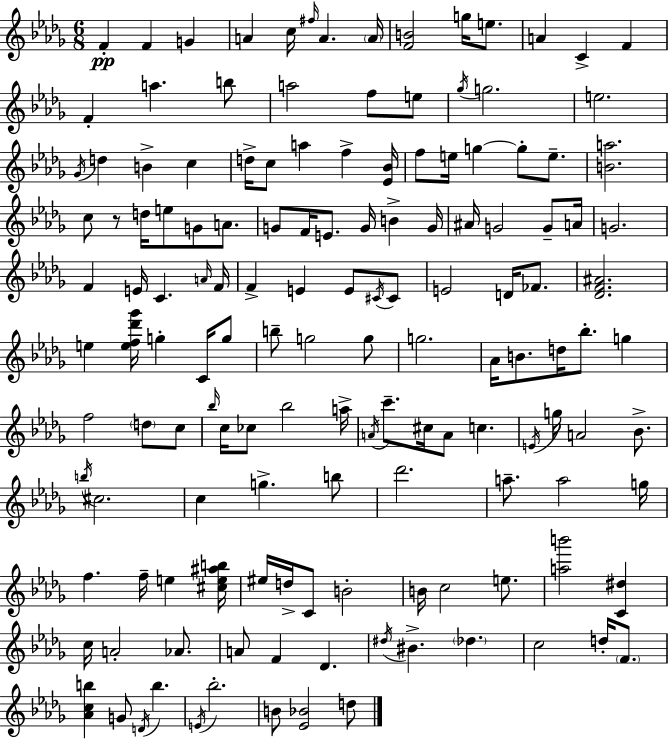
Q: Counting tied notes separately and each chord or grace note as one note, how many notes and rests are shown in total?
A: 143